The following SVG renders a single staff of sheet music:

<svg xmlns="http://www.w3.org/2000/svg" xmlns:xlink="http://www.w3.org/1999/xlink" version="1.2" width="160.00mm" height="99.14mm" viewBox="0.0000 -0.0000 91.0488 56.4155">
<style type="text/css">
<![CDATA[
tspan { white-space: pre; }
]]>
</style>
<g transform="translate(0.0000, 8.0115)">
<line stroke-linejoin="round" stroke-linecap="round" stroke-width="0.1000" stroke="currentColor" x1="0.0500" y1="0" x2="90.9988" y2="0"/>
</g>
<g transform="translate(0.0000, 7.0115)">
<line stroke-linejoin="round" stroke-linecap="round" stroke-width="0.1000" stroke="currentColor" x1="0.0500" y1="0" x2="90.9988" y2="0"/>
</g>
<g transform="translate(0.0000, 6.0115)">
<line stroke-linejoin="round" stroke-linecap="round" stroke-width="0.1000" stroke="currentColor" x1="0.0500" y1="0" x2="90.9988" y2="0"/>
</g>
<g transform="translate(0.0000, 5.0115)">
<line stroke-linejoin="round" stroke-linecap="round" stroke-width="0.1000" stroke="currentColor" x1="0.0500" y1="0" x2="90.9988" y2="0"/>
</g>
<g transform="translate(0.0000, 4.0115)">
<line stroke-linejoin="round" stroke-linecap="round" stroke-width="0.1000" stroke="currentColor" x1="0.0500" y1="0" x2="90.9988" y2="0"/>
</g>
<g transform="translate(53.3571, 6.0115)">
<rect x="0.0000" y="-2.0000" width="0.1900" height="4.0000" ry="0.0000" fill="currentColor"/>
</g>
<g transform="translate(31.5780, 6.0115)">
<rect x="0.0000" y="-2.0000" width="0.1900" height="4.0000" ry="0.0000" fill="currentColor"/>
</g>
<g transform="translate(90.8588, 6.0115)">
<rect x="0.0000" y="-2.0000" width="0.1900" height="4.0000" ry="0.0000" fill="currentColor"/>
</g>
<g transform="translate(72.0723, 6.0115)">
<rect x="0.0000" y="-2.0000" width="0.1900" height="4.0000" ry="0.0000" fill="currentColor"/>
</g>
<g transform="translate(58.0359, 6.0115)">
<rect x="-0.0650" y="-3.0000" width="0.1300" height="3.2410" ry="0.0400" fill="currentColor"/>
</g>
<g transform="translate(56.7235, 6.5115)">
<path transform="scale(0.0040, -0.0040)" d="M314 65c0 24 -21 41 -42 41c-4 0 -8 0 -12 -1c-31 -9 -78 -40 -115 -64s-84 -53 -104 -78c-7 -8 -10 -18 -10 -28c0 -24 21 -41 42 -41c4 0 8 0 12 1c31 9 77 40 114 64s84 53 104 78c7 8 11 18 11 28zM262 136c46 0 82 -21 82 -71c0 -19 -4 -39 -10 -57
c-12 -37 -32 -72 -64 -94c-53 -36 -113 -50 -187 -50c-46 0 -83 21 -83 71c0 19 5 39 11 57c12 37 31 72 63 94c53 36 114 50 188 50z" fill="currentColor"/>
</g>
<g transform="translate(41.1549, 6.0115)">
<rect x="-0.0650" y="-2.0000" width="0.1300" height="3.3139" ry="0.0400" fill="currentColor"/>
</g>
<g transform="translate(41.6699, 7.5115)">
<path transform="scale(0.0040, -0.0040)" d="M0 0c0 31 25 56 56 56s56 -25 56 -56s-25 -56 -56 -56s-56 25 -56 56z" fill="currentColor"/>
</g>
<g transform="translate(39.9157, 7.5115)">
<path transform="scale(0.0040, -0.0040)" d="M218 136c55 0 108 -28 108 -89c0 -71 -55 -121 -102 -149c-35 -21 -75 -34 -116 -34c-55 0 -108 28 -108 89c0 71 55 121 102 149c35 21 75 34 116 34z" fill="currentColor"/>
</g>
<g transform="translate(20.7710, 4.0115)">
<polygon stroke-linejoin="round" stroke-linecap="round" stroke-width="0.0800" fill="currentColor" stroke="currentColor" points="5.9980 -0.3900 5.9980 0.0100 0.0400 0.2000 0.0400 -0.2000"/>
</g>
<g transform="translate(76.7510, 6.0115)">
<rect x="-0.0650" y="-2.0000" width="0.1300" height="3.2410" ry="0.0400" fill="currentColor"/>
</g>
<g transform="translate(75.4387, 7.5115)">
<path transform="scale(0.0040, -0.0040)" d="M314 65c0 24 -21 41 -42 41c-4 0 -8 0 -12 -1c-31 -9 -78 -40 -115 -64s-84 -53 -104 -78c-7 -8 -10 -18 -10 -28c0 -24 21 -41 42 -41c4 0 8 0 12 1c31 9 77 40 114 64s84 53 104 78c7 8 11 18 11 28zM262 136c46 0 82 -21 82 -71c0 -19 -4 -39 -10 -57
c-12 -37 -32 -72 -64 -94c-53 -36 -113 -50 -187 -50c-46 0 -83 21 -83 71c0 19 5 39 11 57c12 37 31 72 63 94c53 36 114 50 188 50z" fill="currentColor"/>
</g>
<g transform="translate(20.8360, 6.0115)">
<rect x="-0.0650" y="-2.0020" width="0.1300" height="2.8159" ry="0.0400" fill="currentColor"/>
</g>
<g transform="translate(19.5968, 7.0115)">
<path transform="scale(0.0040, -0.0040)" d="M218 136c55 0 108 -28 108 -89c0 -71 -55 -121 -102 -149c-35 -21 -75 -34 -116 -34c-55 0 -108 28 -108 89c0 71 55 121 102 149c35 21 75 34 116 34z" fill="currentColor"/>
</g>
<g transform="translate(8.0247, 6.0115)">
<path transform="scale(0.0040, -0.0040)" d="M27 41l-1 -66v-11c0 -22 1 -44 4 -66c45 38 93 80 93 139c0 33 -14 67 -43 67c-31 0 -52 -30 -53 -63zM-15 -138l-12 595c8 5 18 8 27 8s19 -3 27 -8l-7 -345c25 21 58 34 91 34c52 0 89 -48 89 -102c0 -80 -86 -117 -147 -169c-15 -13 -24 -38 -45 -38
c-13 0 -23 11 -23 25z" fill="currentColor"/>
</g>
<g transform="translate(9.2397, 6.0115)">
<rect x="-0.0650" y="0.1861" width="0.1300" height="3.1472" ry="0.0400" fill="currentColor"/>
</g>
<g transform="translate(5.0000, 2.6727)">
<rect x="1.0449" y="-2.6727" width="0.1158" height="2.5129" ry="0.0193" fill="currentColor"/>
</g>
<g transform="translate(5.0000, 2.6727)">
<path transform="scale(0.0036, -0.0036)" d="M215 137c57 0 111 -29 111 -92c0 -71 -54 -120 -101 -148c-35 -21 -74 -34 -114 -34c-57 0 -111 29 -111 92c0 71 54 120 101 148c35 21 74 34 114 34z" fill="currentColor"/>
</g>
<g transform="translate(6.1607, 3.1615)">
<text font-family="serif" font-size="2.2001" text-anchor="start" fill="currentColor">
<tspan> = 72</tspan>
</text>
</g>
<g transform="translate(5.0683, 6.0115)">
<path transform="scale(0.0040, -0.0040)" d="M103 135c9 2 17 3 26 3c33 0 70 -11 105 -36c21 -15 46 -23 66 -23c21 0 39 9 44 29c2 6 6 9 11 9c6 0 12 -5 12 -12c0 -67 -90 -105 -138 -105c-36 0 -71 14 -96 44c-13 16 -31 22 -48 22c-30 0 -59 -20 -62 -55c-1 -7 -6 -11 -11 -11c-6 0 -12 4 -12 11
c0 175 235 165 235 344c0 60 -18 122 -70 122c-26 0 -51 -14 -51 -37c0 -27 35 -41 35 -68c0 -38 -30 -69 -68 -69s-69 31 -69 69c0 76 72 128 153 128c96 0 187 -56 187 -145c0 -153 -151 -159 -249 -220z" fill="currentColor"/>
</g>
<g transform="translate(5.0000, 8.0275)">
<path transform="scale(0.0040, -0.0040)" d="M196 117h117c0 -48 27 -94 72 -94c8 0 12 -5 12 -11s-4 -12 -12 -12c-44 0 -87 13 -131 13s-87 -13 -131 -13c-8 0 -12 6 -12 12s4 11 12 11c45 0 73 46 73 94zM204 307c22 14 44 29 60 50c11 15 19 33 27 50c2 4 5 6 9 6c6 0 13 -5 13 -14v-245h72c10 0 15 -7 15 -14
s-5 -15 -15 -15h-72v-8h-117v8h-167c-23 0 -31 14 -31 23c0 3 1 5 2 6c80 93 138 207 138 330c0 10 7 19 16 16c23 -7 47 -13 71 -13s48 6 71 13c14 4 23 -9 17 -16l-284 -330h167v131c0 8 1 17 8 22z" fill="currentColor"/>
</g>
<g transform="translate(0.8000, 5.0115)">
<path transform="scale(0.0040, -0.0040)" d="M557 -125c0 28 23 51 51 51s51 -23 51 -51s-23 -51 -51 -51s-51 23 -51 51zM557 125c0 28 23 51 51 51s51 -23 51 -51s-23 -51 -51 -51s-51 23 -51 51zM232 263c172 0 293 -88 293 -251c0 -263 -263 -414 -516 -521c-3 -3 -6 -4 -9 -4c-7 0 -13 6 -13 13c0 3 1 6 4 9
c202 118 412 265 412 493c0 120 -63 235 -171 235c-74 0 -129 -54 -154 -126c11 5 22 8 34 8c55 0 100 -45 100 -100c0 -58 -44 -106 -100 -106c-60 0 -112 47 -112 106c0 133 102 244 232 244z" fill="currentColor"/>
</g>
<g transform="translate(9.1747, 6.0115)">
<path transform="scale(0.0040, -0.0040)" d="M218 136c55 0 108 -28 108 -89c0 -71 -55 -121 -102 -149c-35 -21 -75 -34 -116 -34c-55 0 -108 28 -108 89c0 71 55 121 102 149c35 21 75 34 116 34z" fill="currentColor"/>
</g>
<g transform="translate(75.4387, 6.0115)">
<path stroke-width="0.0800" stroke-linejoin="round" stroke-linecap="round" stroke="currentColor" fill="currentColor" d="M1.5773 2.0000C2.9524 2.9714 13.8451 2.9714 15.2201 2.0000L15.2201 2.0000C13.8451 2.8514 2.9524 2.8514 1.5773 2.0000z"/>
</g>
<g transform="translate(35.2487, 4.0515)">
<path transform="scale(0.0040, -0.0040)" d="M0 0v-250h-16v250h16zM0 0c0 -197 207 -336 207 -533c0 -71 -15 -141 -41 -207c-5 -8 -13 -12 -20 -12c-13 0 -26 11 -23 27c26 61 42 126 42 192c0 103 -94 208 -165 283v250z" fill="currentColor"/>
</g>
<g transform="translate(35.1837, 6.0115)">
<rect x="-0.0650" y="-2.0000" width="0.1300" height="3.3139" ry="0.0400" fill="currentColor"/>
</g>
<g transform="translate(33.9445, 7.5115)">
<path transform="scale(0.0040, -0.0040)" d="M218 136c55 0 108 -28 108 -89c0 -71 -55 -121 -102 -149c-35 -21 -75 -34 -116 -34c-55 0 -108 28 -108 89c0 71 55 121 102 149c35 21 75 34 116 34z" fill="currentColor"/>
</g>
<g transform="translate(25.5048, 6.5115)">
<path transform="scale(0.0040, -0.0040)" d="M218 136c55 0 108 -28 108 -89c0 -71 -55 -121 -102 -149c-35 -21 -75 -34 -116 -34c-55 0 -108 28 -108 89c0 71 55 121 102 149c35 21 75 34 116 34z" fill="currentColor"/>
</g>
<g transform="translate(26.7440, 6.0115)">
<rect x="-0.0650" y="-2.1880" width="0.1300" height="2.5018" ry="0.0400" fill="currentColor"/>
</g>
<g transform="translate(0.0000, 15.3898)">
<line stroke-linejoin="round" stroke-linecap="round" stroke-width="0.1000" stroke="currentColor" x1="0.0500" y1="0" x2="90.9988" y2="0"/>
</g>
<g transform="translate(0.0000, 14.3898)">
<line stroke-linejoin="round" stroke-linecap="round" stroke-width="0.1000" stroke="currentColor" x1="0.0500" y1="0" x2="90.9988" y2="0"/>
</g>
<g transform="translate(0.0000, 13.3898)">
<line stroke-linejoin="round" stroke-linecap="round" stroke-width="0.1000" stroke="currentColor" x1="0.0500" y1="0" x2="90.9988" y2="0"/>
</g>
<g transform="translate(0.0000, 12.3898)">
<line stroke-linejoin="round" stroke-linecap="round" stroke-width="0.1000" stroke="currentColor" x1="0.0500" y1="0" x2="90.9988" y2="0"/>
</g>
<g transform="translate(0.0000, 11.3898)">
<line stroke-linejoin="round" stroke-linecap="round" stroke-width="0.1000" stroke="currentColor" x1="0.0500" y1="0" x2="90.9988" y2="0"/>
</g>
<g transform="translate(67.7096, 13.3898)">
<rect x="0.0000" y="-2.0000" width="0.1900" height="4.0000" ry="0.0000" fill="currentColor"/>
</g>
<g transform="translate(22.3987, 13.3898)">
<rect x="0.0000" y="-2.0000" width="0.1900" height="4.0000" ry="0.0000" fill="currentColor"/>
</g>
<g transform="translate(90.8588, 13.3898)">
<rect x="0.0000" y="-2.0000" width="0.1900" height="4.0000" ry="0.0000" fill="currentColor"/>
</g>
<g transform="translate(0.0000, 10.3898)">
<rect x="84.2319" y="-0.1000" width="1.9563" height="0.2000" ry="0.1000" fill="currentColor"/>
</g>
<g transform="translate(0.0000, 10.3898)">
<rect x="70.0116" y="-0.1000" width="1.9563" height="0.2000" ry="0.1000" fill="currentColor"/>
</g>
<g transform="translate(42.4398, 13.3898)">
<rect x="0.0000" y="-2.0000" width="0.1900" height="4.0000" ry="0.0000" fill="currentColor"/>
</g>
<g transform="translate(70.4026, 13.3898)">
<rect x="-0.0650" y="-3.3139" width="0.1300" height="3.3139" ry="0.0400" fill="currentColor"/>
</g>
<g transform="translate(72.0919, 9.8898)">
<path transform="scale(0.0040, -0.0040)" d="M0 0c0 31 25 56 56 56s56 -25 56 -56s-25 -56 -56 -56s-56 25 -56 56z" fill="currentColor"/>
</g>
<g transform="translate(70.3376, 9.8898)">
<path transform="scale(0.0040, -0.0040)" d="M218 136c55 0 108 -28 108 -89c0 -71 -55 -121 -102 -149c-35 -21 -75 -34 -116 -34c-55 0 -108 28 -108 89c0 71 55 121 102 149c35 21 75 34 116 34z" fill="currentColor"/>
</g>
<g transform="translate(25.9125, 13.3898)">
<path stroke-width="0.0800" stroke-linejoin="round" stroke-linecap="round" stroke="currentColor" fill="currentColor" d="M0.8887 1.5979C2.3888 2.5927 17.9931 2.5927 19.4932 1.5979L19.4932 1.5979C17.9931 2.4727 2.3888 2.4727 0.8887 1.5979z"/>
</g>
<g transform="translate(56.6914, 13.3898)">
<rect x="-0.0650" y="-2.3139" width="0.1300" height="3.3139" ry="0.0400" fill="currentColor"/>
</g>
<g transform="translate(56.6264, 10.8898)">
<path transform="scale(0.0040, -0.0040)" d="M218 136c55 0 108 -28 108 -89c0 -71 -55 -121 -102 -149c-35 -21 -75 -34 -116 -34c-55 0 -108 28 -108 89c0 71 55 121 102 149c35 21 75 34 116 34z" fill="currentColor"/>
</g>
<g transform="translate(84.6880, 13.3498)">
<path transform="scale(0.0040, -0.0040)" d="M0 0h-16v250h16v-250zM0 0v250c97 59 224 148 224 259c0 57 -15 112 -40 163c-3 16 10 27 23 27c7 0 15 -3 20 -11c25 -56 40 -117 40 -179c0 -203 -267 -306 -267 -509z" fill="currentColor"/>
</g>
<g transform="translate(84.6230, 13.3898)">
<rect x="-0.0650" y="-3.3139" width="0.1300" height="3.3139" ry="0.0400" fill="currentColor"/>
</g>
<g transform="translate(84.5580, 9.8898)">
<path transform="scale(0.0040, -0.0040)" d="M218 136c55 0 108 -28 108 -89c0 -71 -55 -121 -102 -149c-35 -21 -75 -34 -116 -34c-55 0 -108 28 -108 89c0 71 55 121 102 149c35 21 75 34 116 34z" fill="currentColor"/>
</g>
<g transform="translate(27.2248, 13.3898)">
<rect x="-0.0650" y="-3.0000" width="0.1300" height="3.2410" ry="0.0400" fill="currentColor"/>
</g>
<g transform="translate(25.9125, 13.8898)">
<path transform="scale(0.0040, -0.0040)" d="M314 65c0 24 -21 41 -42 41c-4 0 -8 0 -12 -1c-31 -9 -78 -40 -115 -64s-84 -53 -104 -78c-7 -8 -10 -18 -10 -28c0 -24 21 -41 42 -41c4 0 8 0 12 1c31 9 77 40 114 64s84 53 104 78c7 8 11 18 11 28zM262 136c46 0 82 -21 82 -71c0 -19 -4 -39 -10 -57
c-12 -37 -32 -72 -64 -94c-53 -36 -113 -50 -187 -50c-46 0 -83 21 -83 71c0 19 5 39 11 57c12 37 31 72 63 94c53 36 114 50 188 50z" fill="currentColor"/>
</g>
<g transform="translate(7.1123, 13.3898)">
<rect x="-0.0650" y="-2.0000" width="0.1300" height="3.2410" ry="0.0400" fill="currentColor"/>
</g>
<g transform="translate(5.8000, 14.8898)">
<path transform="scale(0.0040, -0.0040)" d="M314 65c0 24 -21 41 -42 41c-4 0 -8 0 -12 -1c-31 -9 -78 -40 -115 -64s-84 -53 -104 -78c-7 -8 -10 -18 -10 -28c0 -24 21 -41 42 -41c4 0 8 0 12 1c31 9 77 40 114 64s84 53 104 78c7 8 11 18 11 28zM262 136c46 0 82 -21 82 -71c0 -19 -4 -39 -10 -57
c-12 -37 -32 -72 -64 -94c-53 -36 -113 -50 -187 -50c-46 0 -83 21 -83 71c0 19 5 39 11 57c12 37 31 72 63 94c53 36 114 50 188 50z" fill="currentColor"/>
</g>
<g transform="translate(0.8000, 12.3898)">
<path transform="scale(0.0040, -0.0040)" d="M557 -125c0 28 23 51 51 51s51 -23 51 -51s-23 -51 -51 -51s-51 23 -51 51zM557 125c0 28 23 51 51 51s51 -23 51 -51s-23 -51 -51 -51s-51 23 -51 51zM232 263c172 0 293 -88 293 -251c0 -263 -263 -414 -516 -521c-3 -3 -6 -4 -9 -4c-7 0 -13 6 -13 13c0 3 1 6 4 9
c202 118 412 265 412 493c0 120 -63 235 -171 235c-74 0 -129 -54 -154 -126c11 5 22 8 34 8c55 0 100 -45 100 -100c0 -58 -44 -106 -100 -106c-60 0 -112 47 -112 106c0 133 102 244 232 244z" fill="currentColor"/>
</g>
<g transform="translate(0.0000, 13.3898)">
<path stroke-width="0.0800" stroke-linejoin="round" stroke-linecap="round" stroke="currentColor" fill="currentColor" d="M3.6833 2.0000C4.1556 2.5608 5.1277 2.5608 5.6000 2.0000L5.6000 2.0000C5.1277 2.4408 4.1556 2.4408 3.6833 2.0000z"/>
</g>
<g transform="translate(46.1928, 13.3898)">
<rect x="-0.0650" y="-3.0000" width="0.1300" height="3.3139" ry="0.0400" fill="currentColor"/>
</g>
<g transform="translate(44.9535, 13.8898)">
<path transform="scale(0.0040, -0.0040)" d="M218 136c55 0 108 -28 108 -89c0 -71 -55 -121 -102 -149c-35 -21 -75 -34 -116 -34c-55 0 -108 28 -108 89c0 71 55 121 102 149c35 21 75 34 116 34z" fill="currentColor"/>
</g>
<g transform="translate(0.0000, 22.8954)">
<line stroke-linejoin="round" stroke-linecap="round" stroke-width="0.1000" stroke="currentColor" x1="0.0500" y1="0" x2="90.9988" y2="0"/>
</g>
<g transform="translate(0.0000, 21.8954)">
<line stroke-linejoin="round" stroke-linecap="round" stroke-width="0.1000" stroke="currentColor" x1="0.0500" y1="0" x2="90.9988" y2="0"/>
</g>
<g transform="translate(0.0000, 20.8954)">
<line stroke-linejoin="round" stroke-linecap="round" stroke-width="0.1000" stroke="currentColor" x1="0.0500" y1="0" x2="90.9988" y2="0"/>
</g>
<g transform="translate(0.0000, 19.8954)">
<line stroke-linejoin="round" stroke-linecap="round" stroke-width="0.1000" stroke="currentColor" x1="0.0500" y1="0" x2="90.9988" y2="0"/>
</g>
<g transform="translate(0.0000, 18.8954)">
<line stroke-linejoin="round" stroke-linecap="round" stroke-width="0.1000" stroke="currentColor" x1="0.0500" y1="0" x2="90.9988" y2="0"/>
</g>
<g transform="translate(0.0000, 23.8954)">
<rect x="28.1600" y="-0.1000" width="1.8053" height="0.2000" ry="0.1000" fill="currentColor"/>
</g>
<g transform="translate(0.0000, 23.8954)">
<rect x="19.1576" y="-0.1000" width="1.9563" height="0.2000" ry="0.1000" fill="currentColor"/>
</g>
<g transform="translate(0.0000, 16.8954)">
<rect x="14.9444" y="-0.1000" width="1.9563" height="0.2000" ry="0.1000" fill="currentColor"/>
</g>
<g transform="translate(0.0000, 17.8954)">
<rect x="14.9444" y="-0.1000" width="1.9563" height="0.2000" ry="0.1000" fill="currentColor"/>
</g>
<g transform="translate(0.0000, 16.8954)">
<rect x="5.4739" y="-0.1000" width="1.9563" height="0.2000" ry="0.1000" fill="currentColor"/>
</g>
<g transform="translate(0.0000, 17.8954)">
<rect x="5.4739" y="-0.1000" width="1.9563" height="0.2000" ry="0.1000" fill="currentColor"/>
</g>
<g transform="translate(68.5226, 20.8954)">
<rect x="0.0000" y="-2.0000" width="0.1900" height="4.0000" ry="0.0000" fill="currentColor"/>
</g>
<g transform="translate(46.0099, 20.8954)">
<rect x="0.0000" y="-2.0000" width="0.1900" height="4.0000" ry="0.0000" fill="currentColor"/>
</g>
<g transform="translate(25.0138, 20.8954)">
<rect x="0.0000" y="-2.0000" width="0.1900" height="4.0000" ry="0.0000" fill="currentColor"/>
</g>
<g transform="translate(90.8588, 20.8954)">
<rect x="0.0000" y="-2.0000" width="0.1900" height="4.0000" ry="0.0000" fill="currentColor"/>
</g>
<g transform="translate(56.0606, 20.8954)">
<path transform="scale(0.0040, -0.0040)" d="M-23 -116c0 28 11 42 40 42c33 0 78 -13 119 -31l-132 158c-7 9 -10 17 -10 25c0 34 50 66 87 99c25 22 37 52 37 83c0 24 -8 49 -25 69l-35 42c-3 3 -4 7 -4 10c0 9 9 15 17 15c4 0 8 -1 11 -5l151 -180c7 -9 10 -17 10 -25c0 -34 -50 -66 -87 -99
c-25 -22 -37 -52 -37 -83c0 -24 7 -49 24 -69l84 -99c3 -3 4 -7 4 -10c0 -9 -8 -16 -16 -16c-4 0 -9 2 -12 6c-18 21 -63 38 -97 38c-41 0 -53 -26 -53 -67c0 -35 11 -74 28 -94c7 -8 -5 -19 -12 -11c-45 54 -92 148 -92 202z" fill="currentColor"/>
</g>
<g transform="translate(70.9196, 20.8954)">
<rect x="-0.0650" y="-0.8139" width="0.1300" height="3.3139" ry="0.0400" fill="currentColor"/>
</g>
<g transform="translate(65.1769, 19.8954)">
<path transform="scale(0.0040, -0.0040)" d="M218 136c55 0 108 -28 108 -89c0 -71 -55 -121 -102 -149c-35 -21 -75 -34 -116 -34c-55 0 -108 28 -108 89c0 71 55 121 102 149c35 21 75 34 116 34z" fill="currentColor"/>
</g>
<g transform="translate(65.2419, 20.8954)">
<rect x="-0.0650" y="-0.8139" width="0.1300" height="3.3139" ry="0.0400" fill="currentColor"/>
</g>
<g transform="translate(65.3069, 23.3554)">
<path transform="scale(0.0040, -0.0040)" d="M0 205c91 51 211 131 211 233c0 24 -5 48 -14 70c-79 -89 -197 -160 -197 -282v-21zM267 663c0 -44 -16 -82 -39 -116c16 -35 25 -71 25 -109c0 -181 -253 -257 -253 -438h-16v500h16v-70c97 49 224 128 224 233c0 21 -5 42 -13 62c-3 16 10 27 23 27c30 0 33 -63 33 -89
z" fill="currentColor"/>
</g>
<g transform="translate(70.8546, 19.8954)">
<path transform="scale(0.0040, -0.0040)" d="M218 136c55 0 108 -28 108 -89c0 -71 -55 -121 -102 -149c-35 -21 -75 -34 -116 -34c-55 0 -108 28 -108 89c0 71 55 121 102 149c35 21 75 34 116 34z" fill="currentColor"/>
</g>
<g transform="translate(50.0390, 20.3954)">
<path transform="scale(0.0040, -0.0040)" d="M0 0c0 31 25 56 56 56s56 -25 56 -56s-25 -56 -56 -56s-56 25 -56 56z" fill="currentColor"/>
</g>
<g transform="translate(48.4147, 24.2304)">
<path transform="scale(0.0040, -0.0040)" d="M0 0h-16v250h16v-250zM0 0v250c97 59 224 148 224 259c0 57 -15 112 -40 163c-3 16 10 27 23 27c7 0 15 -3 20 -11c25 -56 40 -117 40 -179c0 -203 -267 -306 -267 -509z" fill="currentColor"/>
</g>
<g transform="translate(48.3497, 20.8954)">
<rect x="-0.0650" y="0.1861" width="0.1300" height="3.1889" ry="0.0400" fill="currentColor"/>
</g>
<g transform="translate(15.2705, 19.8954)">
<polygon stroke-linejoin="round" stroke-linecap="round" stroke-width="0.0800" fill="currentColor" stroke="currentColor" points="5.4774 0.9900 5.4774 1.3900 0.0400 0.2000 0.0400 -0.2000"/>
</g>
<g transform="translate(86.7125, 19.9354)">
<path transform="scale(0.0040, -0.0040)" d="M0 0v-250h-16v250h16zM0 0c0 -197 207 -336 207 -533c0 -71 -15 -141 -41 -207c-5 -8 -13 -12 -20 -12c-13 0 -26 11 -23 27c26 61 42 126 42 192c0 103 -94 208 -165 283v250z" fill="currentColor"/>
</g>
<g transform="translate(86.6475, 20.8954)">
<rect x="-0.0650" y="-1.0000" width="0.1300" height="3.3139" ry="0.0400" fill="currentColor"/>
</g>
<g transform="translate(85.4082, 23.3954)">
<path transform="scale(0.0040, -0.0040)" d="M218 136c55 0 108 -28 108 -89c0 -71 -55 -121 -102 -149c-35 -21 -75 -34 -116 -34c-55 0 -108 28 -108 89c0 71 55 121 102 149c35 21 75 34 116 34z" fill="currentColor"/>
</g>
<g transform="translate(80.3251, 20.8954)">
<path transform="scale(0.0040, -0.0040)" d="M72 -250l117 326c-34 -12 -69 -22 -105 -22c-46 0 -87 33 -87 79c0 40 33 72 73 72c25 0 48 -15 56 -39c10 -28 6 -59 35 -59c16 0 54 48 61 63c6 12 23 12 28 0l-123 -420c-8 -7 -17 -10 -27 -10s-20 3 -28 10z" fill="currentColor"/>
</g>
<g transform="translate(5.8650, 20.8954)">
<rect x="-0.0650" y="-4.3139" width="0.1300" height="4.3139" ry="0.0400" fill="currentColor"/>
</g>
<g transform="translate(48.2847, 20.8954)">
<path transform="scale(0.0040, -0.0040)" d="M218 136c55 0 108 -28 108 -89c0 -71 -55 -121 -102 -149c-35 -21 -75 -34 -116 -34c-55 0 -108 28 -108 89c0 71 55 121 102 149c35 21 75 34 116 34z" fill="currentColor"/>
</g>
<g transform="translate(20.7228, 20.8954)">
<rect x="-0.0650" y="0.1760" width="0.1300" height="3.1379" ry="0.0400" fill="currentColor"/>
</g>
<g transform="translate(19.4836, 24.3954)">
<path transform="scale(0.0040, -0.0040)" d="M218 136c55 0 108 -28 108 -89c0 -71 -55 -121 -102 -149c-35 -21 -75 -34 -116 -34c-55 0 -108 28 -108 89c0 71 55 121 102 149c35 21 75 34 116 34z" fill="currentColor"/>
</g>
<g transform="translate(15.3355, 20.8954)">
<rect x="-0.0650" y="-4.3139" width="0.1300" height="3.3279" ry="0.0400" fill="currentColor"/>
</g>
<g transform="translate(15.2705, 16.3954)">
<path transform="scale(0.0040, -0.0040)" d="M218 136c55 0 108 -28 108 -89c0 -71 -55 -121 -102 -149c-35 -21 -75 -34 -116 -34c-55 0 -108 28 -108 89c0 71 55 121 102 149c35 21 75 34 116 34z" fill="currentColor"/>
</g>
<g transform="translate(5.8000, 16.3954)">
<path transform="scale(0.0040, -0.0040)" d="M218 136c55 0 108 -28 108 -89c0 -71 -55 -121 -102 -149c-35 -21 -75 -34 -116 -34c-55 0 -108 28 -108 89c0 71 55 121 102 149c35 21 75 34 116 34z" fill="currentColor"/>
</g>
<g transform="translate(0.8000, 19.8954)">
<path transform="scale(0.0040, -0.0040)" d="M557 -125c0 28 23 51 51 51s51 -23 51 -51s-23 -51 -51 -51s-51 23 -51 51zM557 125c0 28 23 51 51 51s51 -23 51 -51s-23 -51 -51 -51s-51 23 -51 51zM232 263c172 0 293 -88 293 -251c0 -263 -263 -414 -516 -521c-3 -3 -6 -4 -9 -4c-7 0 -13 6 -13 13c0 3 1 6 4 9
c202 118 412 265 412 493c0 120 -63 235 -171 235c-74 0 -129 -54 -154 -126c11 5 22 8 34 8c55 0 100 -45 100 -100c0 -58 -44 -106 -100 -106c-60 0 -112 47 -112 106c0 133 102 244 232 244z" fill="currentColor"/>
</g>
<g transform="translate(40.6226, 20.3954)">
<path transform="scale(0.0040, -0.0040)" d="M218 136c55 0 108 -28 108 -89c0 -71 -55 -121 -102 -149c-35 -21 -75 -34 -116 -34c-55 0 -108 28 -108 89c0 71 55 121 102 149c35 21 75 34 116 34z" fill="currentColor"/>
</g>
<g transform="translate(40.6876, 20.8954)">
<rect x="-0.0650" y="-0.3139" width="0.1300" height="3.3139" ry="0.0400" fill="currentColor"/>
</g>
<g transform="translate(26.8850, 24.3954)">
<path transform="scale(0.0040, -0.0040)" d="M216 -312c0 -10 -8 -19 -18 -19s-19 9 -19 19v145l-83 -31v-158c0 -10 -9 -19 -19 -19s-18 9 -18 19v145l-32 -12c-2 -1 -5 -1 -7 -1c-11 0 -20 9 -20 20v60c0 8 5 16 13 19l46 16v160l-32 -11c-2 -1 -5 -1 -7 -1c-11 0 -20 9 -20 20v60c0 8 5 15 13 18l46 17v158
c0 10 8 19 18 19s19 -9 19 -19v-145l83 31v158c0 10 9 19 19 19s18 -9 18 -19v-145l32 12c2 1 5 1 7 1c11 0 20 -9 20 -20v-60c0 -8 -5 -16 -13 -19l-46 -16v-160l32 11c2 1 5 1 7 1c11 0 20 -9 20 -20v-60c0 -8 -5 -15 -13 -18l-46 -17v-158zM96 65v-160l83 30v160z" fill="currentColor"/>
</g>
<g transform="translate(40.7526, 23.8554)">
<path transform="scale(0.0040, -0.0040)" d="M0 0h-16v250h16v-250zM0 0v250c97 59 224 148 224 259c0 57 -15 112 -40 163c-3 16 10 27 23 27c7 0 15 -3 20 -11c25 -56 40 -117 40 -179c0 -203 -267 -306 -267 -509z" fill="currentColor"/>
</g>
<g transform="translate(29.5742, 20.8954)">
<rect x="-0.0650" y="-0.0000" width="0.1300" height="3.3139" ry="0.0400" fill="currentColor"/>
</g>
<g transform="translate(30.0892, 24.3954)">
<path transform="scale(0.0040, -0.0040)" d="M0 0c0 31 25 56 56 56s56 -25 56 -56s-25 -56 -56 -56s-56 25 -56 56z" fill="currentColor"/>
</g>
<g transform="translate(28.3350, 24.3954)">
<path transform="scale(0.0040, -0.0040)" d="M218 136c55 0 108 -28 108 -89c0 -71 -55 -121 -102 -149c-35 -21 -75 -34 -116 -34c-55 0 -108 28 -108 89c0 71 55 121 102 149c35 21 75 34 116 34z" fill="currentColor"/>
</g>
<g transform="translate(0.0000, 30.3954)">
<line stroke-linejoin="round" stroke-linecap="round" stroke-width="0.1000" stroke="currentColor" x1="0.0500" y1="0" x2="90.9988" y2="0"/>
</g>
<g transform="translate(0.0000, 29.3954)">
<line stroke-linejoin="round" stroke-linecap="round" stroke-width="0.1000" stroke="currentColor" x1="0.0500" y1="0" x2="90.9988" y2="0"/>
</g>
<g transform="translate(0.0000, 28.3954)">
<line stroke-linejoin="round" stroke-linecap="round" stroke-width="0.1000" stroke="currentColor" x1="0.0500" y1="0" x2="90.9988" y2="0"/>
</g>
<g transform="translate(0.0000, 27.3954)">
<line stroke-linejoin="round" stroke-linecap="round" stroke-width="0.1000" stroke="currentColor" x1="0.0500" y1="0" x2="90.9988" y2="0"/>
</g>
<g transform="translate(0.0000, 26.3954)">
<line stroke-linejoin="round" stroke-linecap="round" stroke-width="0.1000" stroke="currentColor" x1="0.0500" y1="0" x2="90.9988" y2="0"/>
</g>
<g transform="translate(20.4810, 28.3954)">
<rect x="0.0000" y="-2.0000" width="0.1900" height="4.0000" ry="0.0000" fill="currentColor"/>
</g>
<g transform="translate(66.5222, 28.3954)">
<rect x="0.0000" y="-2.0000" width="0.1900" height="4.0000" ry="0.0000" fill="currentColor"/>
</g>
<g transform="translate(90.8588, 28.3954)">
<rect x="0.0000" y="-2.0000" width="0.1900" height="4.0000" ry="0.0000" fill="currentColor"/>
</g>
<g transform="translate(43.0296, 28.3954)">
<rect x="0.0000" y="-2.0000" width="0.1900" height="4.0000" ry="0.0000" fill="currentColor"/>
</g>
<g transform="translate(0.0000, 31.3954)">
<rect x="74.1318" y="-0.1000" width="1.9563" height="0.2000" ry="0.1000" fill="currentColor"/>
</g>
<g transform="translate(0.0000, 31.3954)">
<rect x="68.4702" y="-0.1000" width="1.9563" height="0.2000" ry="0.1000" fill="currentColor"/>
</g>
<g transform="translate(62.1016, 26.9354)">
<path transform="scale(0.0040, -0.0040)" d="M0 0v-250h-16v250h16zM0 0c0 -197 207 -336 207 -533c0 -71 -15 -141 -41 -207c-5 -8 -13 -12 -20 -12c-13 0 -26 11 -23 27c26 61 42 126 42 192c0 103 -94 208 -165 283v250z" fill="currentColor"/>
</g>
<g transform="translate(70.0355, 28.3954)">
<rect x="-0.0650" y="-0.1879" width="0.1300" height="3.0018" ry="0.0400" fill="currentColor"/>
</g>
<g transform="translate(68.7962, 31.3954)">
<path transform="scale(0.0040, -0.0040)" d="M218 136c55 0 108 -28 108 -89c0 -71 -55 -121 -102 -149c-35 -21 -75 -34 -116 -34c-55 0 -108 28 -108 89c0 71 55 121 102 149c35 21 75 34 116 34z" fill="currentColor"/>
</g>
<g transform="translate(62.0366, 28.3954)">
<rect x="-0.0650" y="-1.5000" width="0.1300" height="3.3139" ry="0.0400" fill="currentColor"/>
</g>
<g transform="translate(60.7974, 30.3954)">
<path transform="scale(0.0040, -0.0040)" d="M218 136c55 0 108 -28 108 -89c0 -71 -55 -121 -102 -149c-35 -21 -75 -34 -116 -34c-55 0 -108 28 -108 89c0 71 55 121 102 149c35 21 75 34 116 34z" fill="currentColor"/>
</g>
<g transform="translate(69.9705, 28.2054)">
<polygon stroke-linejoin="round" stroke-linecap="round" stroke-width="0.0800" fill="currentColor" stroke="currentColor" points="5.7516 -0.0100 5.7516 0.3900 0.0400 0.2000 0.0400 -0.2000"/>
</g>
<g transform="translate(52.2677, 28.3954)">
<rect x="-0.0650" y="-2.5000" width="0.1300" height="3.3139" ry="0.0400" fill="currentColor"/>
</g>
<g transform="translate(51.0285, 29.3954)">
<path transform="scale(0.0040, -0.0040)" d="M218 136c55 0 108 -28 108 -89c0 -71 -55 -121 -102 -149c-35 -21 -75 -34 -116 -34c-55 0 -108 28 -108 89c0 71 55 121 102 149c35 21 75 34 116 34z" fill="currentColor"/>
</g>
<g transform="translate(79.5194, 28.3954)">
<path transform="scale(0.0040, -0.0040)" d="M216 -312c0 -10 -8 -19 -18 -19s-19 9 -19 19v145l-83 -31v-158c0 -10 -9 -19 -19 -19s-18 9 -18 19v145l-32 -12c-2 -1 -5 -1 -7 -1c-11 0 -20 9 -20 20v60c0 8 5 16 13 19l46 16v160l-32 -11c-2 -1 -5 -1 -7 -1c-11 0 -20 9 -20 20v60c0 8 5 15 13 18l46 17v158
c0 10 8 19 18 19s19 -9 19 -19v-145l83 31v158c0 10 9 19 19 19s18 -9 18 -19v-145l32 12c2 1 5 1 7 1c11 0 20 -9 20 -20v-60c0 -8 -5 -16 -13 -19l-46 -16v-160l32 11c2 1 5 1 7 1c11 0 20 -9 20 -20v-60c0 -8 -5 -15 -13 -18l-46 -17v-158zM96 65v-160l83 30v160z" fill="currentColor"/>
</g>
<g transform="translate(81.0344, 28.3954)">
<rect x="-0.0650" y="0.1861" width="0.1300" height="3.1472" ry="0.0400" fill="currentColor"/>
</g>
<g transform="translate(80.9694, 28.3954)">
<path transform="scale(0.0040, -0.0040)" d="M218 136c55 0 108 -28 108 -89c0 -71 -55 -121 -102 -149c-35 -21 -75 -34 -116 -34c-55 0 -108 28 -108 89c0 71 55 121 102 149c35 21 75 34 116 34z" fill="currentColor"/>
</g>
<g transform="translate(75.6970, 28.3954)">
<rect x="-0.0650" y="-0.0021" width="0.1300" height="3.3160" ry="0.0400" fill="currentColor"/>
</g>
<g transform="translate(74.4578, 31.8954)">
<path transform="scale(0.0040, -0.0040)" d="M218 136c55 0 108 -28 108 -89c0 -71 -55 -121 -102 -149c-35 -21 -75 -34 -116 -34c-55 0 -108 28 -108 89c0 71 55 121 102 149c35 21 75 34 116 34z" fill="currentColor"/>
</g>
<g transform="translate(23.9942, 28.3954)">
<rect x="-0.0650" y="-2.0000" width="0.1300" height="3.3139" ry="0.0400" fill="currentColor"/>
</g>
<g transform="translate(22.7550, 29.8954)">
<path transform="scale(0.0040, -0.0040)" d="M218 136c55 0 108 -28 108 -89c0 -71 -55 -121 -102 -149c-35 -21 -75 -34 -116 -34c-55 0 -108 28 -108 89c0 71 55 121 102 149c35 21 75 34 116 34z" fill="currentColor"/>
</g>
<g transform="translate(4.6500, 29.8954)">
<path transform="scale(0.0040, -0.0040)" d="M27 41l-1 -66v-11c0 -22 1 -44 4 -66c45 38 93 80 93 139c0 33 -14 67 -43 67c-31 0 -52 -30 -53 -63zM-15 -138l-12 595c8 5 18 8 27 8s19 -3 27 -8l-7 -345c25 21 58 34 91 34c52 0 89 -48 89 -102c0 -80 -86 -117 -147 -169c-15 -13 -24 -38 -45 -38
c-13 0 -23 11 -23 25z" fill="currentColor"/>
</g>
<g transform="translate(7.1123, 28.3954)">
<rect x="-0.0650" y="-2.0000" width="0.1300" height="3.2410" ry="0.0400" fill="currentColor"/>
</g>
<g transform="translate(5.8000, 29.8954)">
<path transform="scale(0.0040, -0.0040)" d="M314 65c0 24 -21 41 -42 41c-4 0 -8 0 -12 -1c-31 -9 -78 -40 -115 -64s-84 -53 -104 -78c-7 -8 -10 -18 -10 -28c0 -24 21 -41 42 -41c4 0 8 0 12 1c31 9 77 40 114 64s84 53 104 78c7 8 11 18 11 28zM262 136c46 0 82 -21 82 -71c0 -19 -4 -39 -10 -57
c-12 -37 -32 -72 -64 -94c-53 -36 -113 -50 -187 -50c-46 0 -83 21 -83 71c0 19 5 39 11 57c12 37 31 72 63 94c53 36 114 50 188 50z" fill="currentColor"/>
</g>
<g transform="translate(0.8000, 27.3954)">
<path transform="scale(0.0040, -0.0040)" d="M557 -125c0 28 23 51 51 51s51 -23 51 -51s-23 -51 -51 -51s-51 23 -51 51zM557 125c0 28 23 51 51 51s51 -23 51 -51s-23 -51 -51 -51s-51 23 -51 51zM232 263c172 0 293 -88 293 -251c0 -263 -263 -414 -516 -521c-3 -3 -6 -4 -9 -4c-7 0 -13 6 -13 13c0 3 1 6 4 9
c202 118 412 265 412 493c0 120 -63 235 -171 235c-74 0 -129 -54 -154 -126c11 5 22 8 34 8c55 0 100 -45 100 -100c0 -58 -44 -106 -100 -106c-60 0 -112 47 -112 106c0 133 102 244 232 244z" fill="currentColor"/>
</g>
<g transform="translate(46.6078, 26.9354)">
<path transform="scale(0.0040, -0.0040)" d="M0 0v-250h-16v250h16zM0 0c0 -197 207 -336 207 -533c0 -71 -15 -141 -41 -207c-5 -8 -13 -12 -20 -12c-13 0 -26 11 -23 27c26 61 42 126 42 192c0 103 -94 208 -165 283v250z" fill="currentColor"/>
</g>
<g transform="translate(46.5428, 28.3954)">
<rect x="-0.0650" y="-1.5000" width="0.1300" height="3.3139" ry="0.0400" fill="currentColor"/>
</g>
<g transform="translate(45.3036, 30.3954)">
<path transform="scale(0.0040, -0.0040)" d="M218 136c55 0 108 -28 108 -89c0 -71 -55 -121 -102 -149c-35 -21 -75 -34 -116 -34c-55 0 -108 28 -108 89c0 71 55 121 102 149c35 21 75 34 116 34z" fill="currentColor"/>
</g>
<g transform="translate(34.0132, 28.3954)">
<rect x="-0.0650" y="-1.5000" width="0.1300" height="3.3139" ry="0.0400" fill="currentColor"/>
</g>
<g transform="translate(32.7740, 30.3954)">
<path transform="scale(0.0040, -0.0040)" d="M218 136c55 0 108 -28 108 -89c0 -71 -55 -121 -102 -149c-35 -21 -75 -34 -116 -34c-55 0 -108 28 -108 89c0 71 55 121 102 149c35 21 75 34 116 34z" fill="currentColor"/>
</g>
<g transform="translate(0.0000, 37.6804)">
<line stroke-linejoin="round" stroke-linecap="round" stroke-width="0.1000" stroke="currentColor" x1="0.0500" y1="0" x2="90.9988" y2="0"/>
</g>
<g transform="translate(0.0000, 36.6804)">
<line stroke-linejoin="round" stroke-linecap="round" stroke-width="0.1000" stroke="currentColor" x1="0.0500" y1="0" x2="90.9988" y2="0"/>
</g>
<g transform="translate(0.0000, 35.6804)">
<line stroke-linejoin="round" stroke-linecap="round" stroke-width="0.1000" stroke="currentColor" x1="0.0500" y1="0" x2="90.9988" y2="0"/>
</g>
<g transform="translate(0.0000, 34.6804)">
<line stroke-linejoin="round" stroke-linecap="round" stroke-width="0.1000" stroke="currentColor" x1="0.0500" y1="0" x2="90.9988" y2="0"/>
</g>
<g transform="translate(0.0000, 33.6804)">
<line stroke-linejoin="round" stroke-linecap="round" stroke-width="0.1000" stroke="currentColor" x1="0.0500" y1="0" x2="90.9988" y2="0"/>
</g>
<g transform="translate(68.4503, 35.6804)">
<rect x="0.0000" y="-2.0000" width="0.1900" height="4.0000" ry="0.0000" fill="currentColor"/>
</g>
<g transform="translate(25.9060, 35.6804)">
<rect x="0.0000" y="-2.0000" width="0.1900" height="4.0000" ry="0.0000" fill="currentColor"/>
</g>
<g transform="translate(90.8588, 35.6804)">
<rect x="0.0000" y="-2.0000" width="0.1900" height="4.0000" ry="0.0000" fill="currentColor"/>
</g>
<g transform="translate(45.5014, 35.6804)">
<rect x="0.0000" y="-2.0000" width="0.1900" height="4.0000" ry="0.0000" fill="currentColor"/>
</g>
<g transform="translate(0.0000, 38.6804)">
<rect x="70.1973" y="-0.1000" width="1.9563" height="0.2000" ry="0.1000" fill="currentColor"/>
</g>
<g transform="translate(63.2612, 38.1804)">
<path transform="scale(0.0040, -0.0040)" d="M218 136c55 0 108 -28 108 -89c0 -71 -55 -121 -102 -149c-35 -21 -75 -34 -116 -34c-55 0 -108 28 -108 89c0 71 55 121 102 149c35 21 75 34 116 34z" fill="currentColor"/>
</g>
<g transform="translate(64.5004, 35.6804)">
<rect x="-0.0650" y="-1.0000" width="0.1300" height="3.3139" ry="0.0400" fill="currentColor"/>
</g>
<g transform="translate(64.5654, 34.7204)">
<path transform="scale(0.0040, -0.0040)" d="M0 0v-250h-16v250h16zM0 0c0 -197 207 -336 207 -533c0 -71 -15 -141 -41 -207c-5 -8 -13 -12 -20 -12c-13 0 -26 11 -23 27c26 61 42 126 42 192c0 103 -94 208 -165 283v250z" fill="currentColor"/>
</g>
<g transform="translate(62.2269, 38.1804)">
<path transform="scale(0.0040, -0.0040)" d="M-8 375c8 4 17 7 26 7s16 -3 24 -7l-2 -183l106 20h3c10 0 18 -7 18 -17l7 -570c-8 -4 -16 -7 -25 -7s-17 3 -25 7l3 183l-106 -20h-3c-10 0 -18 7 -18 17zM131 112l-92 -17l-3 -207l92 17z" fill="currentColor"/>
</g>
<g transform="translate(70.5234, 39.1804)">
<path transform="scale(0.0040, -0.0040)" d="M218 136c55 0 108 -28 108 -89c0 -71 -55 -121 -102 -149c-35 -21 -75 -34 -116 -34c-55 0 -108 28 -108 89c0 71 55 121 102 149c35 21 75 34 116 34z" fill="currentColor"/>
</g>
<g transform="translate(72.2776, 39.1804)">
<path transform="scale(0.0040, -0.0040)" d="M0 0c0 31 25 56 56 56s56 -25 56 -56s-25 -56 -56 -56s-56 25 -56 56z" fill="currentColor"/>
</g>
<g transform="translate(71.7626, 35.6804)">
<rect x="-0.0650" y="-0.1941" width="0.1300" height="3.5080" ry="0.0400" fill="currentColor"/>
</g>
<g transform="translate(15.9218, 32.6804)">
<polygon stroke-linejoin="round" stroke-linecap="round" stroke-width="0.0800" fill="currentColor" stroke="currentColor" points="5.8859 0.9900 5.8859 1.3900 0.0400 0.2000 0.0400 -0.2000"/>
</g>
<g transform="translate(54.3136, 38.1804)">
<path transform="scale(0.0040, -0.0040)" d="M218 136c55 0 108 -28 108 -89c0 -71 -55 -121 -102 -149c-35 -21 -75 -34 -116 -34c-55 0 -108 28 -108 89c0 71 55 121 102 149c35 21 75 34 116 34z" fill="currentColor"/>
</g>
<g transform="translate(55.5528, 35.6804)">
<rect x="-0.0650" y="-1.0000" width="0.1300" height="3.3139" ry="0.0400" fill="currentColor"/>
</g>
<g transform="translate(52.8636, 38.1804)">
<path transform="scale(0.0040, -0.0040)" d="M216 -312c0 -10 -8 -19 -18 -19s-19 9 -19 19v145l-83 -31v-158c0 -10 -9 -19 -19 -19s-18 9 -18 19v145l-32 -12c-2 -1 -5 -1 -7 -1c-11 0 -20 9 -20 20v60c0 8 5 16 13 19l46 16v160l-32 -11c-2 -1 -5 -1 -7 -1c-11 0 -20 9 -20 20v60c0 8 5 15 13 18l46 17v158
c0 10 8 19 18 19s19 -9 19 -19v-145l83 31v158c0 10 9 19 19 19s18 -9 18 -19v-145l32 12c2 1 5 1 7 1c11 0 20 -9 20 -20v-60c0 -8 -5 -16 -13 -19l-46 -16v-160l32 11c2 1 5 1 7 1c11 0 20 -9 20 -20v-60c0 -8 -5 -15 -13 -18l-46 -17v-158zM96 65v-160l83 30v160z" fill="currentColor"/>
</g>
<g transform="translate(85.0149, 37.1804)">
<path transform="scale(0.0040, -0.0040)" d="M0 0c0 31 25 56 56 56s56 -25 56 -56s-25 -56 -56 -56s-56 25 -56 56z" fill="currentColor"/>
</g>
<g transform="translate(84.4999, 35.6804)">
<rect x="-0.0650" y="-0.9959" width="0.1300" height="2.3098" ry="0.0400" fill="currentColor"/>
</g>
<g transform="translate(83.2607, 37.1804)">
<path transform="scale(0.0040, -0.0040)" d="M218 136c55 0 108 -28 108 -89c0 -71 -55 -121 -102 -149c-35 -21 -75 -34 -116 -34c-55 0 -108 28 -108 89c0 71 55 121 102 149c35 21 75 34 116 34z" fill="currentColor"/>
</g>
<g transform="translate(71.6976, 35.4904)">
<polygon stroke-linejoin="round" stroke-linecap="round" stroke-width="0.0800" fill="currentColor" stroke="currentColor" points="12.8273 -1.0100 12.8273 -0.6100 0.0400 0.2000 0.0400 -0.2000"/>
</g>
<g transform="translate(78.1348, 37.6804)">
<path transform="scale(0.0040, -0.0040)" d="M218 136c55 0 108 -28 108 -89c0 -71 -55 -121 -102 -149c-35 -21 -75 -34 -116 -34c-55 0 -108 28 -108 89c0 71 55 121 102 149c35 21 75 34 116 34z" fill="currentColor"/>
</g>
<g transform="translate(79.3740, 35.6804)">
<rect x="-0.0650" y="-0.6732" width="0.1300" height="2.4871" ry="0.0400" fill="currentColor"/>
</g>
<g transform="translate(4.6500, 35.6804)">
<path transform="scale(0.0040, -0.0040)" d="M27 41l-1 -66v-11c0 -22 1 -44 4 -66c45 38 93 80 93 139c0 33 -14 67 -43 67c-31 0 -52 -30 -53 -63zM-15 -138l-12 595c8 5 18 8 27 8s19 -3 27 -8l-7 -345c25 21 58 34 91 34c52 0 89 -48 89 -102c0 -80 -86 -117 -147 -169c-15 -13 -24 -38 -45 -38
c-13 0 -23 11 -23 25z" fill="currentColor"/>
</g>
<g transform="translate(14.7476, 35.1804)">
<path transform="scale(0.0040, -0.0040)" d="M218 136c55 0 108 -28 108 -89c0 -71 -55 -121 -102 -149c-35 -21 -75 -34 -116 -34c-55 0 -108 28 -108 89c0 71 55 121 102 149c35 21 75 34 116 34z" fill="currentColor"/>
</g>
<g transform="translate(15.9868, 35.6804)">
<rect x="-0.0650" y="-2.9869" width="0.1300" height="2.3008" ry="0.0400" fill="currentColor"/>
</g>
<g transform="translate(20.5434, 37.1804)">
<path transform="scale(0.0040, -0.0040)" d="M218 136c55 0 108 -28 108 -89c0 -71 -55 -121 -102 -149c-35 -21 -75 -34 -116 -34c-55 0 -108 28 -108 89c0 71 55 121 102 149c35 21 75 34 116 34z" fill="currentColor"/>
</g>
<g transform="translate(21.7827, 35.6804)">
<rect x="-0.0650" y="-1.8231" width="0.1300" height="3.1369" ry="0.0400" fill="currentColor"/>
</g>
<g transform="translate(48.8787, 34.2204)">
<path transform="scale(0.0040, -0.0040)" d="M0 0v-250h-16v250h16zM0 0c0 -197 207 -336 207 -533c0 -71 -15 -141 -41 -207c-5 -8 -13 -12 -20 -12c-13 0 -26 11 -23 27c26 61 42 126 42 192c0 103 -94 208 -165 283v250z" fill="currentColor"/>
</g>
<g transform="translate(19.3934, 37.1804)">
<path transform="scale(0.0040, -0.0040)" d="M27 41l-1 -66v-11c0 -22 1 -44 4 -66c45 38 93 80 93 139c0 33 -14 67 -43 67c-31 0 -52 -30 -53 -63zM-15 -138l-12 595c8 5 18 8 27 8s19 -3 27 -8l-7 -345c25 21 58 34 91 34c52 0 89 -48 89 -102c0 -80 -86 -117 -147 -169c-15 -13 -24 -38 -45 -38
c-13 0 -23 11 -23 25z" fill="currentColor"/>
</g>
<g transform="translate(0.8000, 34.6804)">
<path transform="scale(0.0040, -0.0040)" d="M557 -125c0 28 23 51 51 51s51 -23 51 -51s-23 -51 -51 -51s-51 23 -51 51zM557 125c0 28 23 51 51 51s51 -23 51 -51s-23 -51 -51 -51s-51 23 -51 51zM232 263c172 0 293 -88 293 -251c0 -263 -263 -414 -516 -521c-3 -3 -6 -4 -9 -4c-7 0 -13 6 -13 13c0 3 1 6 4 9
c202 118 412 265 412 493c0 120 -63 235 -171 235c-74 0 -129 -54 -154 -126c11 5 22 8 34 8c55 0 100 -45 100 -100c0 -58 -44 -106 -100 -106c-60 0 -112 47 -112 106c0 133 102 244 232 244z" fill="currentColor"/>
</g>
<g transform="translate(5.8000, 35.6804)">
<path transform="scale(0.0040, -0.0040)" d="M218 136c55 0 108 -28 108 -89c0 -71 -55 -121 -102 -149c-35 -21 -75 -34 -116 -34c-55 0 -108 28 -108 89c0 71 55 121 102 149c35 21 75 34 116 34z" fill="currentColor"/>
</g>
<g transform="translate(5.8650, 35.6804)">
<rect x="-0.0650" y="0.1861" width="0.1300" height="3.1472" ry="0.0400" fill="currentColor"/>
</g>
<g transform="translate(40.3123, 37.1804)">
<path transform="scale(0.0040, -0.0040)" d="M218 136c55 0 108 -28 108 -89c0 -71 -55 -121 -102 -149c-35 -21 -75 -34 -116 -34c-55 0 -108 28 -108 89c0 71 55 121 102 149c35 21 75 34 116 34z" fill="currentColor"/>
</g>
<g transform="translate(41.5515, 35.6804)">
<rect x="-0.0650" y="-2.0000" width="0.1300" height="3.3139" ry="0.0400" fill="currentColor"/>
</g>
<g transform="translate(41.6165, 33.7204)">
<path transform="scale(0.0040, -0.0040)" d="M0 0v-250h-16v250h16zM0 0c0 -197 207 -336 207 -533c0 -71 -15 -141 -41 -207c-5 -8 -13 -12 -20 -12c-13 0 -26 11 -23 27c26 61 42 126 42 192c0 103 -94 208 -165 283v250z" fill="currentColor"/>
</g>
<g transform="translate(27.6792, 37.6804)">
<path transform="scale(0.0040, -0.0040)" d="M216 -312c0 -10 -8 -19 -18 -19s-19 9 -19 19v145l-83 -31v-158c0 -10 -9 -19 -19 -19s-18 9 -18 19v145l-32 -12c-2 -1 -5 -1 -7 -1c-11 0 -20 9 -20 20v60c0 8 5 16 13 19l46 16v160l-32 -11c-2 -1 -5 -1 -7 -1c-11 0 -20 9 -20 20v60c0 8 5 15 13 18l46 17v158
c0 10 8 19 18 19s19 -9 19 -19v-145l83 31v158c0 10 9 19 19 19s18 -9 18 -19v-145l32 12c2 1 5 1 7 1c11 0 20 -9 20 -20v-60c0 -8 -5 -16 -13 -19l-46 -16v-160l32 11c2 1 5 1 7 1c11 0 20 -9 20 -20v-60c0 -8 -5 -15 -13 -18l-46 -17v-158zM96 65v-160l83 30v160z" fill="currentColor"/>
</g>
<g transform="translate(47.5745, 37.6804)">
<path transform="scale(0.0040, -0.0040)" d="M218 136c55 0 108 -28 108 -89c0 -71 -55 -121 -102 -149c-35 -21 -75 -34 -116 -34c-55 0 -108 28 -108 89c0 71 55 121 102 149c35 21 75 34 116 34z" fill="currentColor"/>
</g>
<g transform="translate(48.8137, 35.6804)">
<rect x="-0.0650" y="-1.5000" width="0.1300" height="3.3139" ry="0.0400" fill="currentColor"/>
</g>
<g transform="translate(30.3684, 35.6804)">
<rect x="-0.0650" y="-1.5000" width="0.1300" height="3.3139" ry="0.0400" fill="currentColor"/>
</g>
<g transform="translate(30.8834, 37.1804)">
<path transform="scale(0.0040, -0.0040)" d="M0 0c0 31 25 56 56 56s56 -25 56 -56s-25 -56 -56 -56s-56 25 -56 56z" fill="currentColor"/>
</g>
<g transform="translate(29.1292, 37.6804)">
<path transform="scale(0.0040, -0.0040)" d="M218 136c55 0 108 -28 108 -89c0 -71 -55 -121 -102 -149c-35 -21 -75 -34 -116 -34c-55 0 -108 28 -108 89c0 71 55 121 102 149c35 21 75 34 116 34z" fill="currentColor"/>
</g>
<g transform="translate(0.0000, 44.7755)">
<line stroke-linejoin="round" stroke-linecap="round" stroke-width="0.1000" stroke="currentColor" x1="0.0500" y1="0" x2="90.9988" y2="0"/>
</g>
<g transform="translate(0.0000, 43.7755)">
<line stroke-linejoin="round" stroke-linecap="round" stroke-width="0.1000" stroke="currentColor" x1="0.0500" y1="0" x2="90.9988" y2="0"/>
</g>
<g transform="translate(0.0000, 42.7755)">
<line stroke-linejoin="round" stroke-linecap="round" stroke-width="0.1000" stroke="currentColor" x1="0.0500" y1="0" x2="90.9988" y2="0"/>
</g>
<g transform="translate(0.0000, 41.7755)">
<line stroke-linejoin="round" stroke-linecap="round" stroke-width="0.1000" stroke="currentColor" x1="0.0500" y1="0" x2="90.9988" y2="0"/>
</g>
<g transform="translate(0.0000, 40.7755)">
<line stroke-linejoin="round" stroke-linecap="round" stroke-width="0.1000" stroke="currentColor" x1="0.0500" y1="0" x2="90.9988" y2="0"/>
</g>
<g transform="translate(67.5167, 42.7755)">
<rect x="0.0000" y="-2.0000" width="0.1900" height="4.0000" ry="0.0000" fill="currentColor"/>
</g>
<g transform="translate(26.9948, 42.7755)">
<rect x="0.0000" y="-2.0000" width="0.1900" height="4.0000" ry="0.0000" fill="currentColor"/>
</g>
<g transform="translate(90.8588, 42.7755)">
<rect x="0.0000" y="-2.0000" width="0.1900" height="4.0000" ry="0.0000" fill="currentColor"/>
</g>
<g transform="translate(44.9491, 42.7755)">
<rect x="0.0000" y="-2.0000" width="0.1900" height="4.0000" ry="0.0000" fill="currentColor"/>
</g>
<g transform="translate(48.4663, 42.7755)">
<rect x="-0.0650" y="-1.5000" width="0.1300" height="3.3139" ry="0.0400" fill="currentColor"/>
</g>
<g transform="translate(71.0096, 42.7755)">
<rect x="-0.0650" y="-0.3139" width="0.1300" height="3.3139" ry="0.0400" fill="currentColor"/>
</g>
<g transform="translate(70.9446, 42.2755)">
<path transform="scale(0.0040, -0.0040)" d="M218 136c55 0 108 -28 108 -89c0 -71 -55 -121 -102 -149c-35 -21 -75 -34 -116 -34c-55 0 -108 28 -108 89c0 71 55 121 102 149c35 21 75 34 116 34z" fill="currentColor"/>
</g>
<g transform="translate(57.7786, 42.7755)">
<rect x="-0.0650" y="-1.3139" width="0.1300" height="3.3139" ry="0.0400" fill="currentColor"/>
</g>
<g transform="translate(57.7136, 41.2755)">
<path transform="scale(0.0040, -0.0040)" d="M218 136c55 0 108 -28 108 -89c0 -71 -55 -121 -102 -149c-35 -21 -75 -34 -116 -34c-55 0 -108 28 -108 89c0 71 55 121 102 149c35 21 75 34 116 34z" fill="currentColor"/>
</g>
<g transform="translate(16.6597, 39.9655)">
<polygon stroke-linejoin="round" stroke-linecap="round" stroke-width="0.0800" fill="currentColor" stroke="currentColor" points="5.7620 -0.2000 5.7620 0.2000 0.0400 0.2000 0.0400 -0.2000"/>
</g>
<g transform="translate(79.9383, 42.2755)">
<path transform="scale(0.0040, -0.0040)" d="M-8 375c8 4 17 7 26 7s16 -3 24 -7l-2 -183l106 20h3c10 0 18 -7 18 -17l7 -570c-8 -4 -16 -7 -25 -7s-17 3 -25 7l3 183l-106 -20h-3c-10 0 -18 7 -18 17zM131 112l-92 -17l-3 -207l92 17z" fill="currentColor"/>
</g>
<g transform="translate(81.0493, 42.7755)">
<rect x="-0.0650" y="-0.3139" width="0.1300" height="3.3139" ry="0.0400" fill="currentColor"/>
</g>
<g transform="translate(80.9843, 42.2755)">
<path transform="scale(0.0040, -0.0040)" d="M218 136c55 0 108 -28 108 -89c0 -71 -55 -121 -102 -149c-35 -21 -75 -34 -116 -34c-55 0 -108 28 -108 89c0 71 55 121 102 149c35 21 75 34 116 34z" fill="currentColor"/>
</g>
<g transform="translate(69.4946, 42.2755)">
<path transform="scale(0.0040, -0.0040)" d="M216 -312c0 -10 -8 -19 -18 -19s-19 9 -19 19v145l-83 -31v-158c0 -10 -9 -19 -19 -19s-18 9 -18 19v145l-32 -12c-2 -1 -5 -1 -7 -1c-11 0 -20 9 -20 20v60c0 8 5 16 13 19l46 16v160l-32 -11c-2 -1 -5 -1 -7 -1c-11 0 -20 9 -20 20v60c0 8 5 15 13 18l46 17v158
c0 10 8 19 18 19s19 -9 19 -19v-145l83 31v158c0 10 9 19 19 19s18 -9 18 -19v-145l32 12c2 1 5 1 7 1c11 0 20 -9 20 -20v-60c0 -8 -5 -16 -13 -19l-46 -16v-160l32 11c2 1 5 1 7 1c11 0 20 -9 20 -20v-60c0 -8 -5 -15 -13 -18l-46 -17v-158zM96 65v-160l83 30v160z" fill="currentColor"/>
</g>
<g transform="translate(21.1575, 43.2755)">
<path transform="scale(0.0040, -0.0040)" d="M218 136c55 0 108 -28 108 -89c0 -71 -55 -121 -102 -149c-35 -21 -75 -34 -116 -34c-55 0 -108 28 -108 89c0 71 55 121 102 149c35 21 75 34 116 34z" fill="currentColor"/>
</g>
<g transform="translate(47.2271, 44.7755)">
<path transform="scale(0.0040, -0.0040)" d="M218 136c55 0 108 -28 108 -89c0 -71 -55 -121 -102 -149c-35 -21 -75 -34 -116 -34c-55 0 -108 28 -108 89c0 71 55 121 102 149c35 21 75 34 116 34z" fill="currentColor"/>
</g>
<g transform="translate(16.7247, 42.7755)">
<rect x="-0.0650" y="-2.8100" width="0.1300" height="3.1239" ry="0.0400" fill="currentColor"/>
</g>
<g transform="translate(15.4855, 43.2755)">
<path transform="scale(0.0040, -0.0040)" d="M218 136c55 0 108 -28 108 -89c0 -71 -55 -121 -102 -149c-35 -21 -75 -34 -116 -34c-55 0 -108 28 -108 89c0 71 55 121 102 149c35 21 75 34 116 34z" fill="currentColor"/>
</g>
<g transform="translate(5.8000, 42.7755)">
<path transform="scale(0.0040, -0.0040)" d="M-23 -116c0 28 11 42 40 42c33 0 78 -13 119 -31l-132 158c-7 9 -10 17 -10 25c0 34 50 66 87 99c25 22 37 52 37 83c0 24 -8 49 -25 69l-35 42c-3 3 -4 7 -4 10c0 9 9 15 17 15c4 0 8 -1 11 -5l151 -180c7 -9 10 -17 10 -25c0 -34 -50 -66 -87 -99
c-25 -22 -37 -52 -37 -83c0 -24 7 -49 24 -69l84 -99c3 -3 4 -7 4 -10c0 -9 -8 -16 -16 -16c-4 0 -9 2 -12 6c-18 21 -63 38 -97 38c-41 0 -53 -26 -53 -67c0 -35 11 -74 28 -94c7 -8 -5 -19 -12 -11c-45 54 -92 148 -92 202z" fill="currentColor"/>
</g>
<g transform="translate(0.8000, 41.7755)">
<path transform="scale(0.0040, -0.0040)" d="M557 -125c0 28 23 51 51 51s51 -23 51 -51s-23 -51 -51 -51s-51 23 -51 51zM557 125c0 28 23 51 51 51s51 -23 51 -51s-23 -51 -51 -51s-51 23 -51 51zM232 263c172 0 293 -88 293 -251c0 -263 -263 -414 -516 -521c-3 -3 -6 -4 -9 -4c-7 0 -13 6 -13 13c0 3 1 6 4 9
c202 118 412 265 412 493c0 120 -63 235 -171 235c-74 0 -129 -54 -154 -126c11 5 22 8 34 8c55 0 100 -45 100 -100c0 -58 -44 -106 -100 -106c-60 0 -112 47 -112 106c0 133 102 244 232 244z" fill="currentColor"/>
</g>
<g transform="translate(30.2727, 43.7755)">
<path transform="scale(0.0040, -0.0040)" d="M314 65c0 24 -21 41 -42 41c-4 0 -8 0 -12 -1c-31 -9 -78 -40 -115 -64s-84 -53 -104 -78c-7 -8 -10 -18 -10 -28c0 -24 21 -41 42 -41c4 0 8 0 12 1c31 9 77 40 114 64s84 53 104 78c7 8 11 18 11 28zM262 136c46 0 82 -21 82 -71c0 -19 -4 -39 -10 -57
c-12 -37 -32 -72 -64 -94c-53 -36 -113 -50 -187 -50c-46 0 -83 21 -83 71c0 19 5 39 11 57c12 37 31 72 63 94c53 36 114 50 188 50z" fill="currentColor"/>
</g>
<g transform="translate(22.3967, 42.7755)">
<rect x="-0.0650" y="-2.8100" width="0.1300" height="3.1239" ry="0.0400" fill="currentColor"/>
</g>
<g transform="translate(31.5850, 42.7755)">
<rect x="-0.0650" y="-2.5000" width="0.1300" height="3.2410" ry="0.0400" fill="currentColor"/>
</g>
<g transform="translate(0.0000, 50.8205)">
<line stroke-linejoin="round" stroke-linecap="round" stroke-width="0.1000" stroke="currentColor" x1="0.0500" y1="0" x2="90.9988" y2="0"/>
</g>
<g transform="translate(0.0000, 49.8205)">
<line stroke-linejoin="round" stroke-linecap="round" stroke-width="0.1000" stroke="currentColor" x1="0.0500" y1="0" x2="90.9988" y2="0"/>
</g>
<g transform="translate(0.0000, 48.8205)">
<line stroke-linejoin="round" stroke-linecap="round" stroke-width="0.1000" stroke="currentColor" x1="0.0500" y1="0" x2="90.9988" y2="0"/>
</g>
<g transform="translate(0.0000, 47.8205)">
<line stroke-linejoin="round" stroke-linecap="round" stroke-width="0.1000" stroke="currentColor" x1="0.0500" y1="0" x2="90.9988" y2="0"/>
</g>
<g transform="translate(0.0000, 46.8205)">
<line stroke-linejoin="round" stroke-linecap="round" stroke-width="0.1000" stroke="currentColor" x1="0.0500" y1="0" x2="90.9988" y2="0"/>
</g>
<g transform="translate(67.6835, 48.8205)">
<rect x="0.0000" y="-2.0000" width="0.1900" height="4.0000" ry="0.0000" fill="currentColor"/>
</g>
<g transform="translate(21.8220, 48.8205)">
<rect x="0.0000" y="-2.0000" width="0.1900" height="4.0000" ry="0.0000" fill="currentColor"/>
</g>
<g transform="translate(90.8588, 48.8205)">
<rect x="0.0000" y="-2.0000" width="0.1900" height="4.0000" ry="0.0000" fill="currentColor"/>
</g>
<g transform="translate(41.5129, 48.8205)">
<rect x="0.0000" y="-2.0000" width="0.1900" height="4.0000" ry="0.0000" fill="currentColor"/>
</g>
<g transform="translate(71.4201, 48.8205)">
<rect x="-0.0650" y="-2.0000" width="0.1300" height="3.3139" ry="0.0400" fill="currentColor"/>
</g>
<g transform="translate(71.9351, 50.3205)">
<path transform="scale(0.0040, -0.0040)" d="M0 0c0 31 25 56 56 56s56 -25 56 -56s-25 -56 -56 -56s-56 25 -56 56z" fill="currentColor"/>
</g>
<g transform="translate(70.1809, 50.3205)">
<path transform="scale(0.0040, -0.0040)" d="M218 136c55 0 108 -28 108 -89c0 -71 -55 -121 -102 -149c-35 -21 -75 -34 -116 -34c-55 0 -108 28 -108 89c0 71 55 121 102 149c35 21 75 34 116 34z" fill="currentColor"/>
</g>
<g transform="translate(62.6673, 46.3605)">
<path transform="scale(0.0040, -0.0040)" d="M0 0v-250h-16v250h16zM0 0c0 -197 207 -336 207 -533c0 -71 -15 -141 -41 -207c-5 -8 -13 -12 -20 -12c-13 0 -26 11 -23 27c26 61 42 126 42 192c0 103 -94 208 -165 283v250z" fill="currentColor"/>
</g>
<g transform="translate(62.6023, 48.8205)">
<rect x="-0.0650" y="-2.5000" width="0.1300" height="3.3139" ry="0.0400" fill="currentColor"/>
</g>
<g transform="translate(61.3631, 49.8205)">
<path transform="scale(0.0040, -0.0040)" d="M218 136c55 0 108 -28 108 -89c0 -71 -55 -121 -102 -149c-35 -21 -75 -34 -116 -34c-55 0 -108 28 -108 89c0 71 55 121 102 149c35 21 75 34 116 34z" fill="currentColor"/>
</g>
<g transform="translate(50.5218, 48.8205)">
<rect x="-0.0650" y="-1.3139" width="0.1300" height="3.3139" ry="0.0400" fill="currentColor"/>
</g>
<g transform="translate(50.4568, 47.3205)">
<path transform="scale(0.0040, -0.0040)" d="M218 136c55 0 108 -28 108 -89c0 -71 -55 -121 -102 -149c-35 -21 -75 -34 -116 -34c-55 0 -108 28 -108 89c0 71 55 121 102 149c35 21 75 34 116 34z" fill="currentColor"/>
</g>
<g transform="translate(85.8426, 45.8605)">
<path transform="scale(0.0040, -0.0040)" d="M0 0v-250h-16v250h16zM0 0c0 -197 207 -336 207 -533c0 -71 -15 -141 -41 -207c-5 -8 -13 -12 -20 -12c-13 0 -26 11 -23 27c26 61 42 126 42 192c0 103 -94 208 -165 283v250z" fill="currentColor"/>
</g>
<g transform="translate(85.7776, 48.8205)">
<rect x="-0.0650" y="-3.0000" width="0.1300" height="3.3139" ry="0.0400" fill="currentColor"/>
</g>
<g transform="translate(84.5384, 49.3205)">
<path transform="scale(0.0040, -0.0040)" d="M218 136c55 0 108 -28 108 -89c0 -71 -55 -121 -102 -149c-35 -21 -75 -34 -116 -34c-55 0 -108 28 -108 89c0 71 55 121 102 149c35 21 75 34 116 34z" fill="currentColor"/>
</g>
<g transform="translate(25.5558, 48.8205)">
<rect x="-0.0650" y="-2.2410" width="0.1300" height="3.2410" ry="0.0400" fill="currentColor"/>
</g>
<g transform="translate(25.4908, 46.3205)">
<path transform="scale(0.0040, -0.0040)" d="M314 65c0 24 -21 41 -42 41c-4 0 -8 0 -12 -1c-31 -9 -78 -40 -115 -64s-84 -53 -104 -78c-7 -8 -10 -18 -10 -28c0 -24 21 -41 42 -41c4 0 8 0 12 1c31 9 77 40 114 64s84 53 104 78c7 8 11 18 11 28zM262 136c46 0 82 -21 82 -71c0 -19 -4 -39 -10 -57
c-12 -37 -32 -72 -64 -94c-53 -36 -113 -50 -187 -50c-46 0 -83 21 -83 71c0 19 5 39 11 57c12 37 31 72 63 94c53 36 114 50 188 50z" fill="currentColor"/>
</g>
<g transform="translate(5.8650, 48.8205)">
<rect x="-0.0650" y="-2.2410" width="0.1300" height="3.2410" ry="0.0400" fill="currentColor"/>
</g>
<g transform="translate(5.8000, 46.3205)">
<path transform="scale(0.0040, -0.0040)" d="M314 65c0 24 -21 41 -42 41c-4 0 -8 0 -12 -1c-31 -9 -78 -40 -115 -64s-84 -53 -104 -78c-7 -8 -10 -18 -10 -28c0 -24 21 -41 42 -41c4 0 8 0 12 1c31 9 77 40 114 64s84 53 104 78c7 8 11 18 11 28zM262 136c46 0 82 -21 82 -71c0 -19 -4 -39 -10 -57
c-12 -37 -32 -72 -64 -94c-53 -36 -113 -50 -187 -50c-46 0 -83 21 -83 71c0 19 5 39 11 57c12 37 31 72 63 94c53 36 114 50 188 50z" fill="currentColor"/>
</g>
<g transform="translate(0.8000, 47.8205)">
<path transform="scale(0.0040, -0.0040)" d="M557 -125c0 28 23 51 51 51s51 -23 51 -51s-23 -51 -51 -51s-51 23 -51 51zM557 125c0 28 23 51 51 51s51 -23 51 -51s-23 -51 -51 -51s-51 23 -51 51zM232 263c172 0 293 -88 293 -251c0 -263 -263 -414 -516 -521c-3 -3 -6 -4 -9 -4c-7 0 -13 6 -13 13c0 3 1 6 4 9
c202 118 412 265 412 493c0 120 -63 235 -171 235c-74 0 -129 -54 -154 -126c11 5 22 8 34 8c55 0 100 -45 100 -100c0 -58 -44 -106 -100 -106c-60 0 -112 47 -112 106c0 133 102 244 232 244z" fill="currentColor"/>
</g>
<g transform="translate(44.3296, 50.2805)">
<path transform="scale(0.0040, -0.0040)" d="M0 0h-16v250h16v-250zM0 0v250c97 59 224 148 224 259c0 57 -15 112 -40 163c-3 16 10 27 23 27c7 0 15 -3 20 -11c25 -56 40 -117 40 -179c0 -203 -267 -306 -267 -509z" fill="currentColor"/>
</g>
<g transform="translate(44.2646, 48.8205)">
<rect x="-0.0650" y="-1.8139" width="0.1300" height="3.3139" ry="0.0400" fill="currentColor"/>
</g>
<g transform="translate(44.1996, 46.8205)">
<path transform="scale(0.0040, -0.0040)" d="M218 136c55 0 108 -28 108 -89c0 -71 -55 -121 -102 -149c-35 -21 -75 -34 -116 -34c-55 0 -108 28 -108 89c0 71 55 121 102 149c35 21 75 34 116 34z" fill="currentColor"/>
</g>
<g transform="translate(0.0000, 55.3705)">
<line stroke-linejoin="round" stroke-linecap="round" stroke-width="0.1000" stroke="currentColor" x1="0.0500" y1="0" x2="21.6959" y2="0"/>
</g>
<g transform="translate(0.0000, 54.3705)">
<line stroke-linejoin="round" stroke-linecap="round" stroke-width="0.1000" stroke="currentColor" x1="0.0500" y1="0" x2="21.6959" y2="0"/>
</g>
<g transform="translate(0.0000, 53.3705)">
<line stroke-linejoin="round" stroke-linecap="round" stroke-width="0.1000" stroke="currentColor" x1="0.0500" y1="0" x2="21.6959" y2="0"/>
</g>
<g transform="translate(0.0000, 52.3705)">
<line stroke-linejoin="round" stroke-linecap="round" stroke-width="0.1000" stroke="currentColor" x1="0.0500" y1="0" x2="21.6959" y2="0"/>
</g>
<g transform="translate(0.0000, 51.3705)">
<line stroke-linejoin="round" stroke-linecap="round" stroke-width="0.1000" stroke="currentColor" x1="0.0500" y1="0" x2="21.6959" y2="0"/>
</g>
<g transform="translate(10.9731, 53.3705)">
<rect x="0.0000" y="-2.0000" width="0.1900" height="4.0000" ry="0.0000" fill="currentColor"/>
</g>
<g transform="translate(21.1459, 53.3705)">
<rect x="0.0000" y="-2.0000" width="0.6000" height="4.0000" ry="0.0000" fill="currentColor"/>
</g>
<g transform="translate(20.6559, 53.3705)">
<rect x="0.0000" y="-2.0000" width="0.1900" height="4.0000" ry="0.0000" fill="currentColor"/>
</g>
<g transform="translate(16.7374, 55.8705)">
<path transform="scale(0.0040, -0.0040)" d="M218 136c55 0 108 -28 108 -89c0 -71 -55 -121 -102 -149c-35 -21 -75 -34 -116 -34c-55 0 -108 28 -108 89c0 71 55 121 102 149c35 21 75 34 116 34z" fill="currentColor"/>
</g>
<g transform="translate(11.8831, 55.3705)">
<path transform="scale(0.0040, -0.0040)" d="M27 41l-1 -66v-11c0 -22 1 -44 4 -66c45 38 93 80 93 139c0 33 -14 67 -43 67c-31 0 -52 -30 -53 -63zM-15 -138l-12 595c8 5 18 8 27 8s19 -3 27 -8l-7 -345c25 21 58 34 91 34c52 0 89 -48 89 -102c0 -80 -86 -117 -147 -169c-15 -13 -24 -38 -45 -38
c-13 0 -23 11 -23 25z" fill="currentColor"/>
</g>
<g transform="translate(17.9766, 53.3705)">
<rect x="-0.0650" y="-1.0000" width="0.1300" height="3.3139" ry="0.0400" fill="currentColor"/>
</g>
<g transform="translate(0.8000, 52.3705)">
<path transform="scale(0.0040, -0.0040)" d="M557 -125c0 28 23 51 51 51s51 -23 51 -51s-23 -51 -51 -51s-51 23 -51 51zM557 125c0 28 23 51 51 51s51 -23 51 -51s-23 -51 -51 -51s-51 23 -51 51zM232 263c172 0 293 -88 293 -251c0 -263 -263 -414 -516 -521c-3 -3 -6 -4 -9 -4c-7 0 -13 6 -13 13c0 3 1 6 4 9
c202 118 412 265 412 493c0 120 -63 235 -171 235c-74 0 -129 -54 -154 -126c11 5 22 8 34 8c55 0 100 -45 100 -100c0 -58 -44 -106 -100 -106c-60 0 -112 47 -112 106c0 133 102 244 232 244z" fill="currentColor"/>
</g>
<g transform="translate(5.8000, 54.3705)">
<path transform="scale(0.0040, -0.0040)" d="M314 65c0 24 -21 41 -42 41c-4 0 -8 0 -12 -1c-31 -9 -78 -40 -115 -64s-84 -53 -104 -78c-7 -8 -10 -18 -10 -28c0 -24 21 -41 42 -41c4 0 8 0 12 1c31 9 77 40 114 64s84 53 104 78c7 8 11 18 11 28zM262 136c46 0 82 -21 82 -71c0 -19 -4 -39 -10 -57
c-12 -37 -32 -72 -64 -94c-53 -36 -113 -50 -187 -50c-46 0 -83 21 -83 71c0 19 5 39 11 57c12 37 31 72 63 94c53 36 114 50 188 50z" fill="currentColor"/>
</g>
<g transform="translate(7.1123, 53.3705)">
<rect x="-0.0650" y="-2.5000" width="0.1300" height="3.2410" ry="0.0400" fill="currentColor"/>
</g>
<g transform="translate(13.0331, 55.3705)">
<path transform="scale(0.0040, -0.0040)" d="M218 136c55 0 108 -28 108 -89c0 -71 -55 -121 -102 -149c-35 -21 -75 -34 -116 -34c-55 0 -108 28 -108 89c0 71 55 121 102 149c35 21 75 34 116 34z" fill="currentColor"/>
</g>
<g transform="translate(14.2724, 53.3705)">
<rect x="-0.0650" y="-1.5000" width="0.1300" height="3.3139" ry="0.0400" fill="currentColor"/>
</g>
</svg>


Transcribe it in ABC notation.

X:1
T:
M:2/4
L:1/8
Q:1/4=72
K:C clef=bass
_D,2 B,, C, | A,, A,,3 | C,4 | A,,4- |
A,,4 | C,4- | C,2 B,2 | D3 D |
F2 F D,, | ^D,,3 E, | D,3/2 z2 F,/2 | F,2 z F,, |
_A,,4 | A,,2 G,,2 | G,, B,,2 G,, | E,, D,, ^D,2 |
_D,2 E, _A,, | ^G,,3 A,, | G,, ^F,,2 =F,, | D,,3/2 G,, A,,3/2 |
z2 C, C, | B,,4 | G,,2 G,2 | ^E,2 =E,2 |
B,4 | B,4 | A, G,2 B,, | A,,3 C, |
B,,4 | _G,,2 F,,2 |]